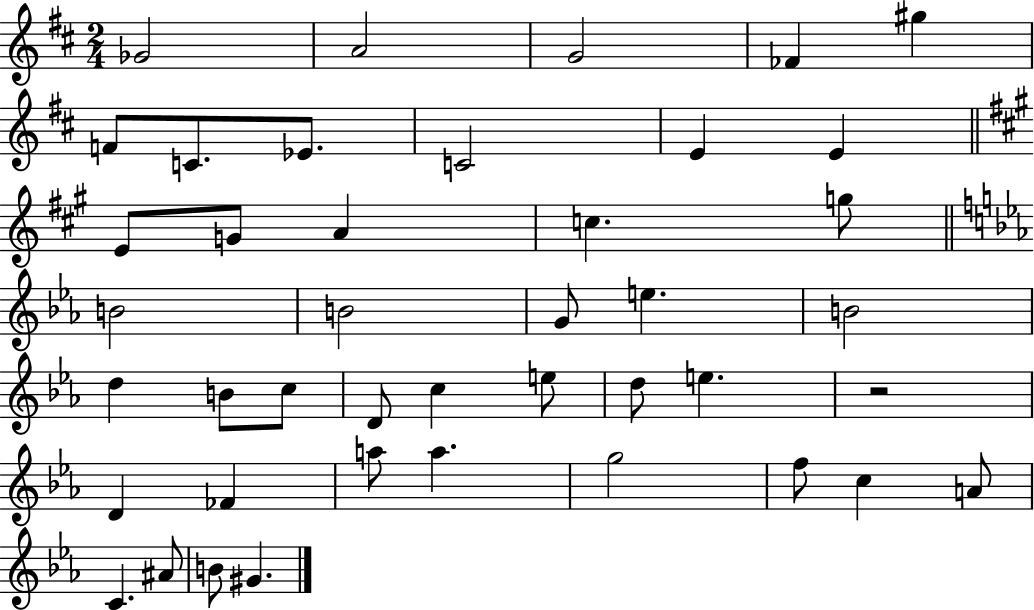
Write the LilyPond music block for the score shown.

{
  \clef treble
  \numericTimeSignature
  \time 2/4
  \key d \major
  ges'2 | a'2 | g'2 | fes'4 gis''4 | \break f'8 c'8. ees'8. | c'2 | e'4 e'4 | \bar "||" \break \key a \major e'8 g'8 a'4 | c''4. g''8 | \bar "||" \break \key ees \major b'2 | b'2 | g'8 e''4. | b'2 | \break d''4 b'8 c''8 | d'8 c''4 e''8 | d''8 e''4. | r2 | \break d'4 fes'4 | a''8 a''4. | g''2 | f''8 c''4 a'8 | \break c'4. ais'8 | b'8 gis'4. | \bar "|."
}